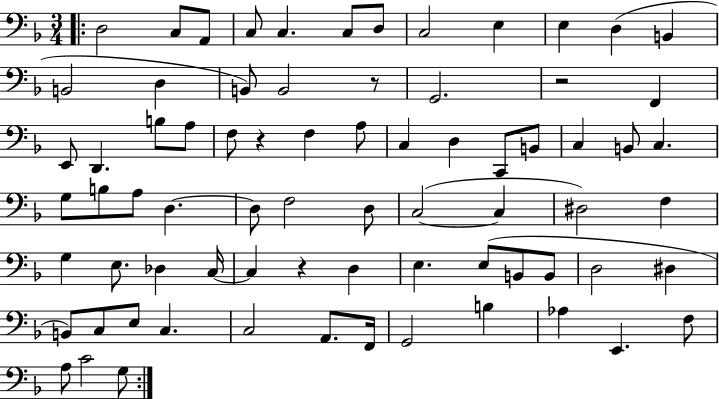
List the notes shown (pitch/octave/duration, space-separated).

D3/h C3/e A2/e C3/e C3/q. C3/e D3/e C3/h E3/q E3/q D3/q B2/q B2/h D3/q B2/e B2/h R/e G2/h. R/h F2/q E2/e D2/q. B3/e A3/e F3/e R/q F3/q A3/e C3/q D3/q C2/e B2/e C3/q B2/e C3/q. G3/e B3/e A3/e D3/q. D3/e F3/h D3/e C3/h C3/q D#3/h F3/q G3/q E3/e. Db3/q C3/s C3/q R/q D3/q E3/q. E3/e B2/e B2/e D3/h D#3/q B2/e C3/e E3/e C3/q. C3/h A2/e. F2/s G2/h B3/q Ab3/q E2/q. F3/e A3/e C4/h G3/e